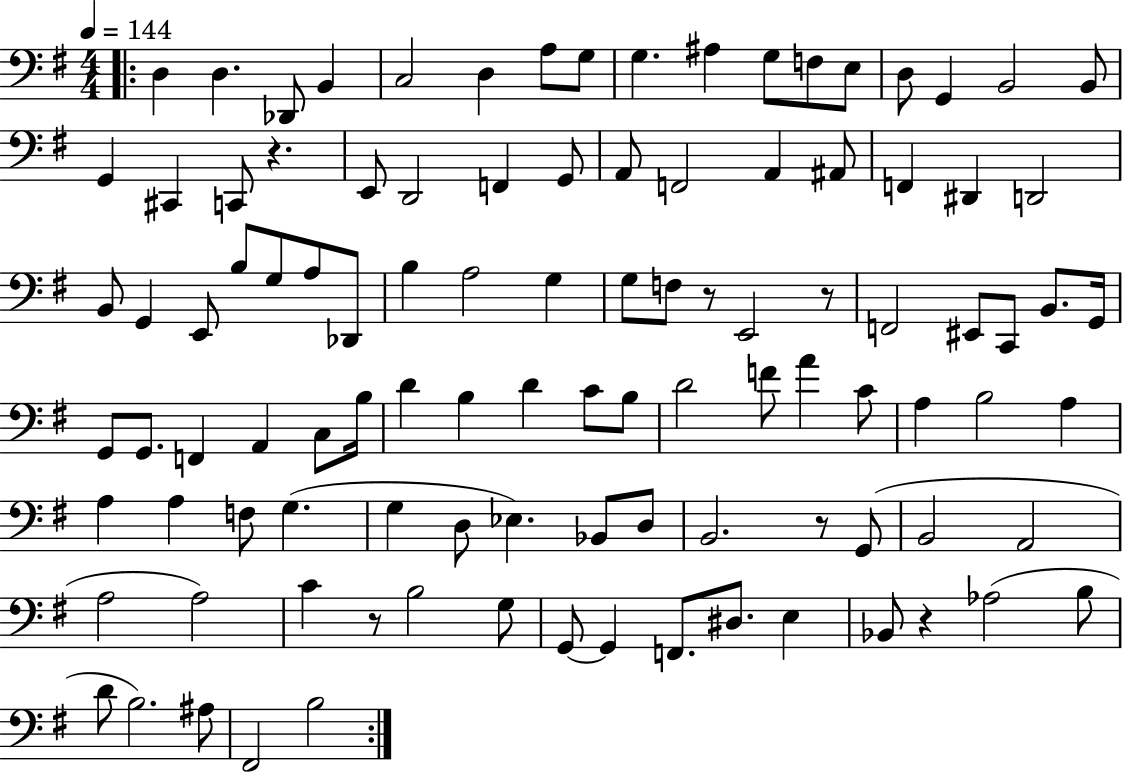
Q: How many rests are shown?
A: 6